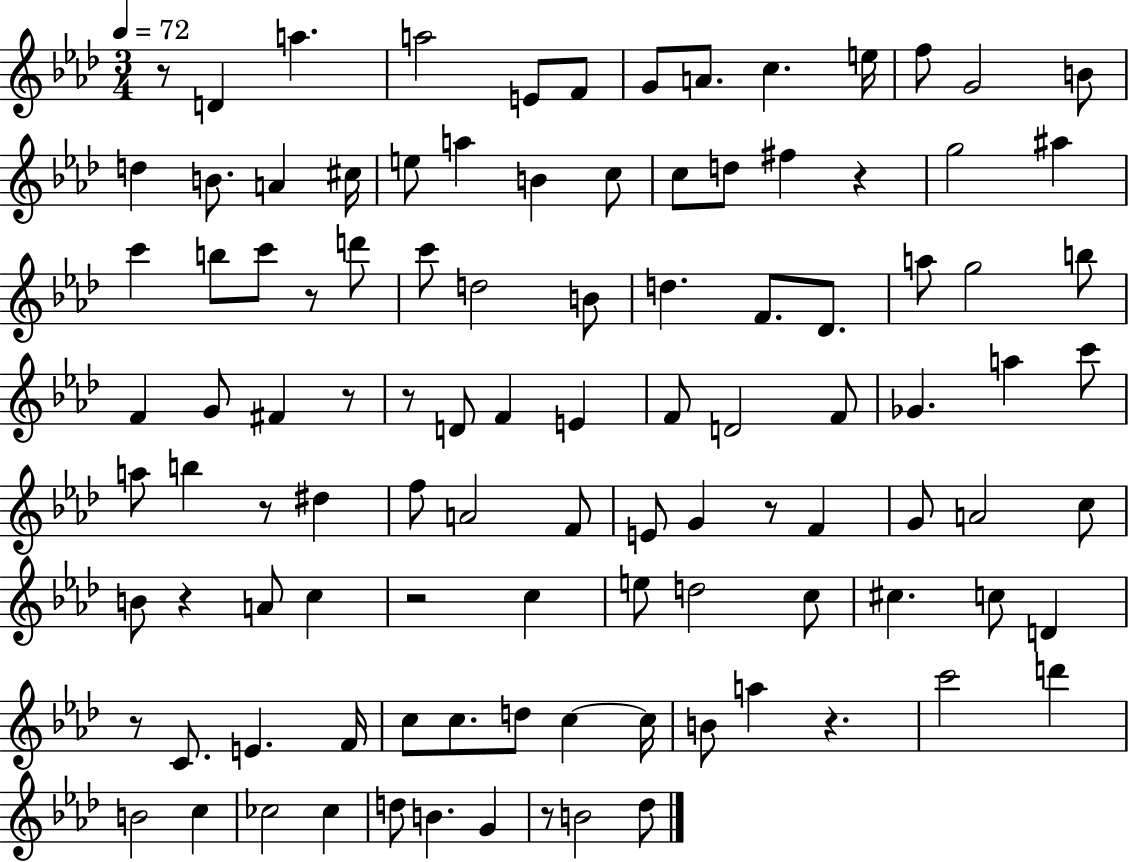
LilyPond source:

{
  \clef treble
  \numericTimeSignature
  \time 3/4
  \key aes \major
  \tempo 4 = 72
  r8 d'4 a''4. | a''2 e'8 f'8 | g'8 a'8. c''4. e''16 | f''8 g'2 b'8 | \break d''4 b'8. a'4 cis''16 | e''8 a''4 b'4 c''8 | c''8 d''8 fis''4 r4 | g''2 ais''4 | \break c'''4 b''8 c'''8 r8 d'''8 | c'''8 d''2 b'8 | d''4. f'8. des'8. | a''8 g''2 b''8 | \break f'4 g'8 fis'4 r8 | r8 d'8 f'4 e'4 | f'8 d'2 f'8 | ges'4. a''4 c'''8 | \break a''8 b''4 r8 dis''4 | f''8 a'2 f'8 | e'8 g'4 r8 f'4 | g'8 a'2 c''8 | \break b'8 r4 a'8 c''4 | r2 c''4 | e''8 d''2 c''8 | cis''4. c''8 d'4 | \break r8 c'8. e'4. f'16 | c''8 c''8. d''8 c''4~ c''16 | b'8 a''4 r4. | c'''2 d'''4 | \break b'2 c''4 | ces''2 ces''4 | d''8 b'4. g'4 | r8 b'2 des''8 | \break \bar "|."
}